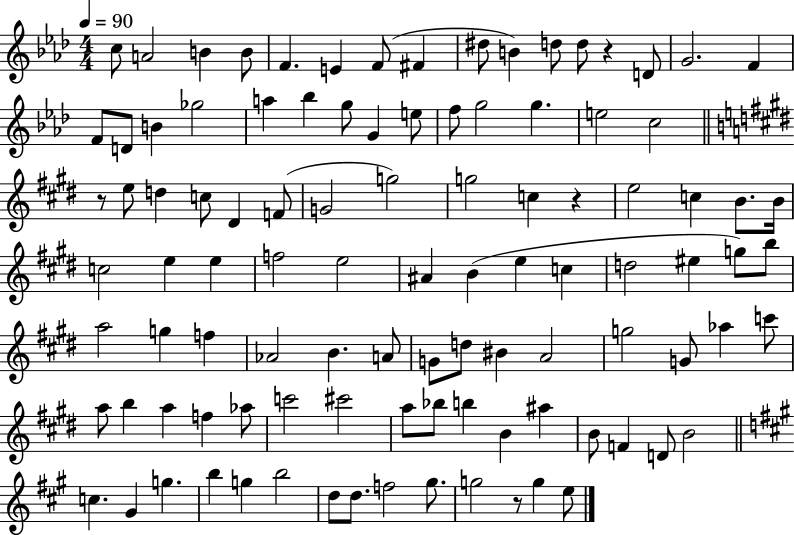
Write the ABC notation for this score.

X:1
T:
M:4/4
L:1/8
Q:1/4=90
K:Ab
c =A4 =B2 =B | F3 =E2 (F ^F2 | ^d =B2) =d =d z2 =D | G6 F2 |
F =D =B2 _g4 | =a2 b2 g G2 =e | f g4 g3 | =e4 c4 ||
K:E
z e =d2 =c ^D2 (=F | =G4 =g4) | =g4 =c2 z2 | e4 =c2 B3/2 B/2 |
=c4 e2 e2 | =f4 e4 | ^A2 (B2 e2 =c2 | =d4 ^e2 =g) b |
a4 =g2 =f2 | _A4 B3 =A | =G =d ^B2 A4 | =g4 =G _a2 =c' |
a b2 a2 =f2 _a | =c'4 ^c'4 | a _b =b2 =B2 ^a2 | B =F2 =D B4 ||
K:A
=c3 G2 =g3 | b2 =g2 b4 | d d3/2 =f4 g3/2 | =g4 z =g2 e |]